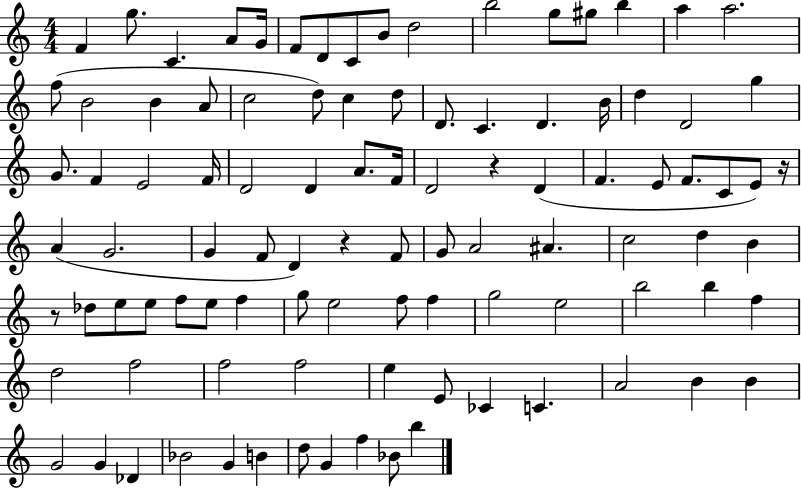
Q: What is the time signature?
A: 4/4